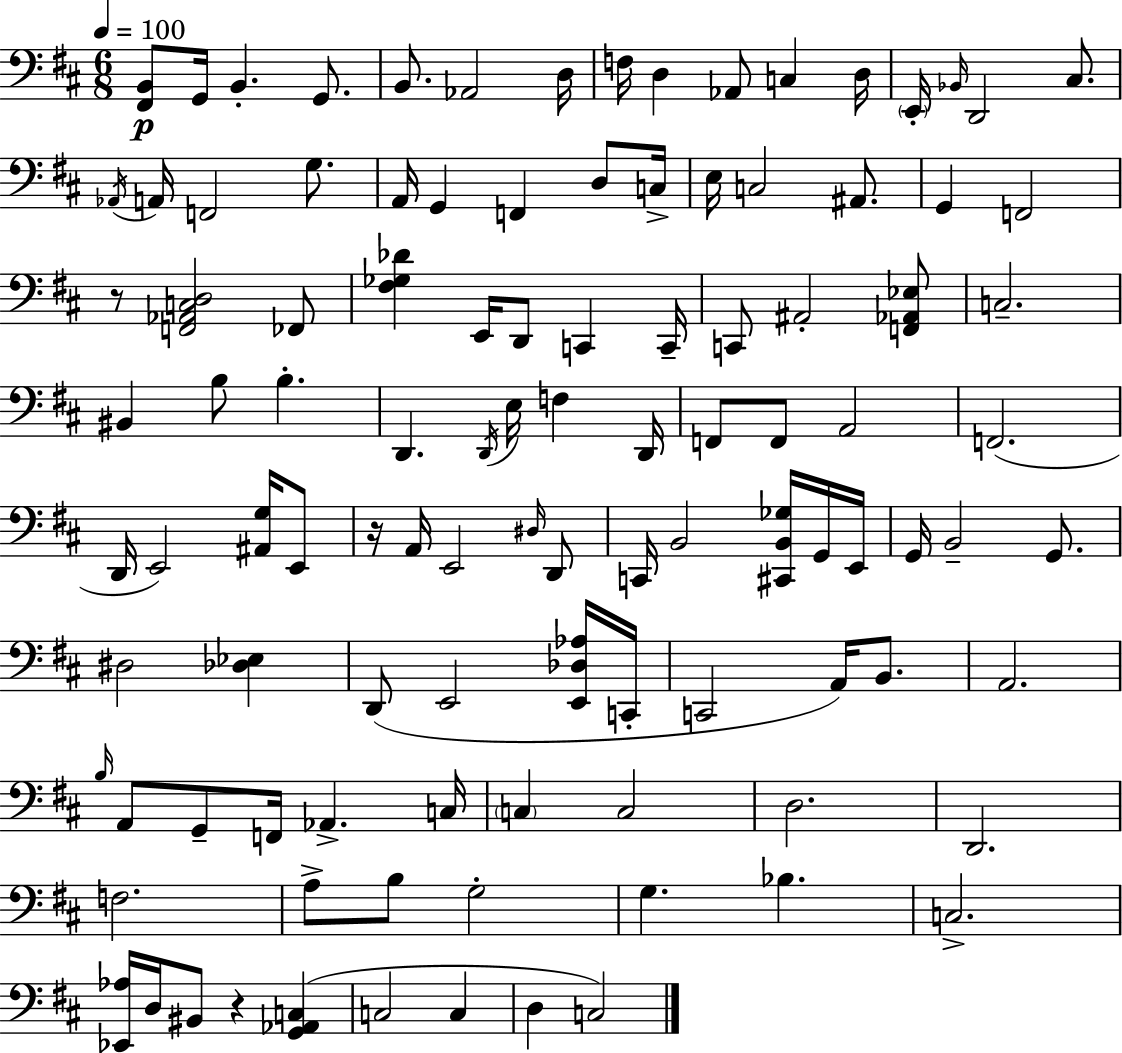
[F#2,B2]/e G2/s B2/q. G2/e. B2/e. Ab2/h D3/s F3/s D3/q Ab2/e C3/q D3/s E2/s {Bb2/s} D2/h C#3/e. {Ab2/s} A2/s F2/h G3/e. A2/s G2/q F2/q D3/e C3/s E3/s C3/h A#2/e. G2/q F2/h R/e [F2,Ab2,C3,D3]/h Fb2/e [F#3,Gb3,Db4]/q E2/s D2/e C2/q C2/s C2/e A#2/h [F2,Ab2,Eb3]/e C3/h. B#2/q B3/e B3/q. D2/q. {D2/s} E3/s F3/q D2/s F2/e F2/e A2/h F2/h. D2/s E2/h [A#2,G3]/s E2/e R/s A2/s E2/h {D#3/s} D2/e C2/s B2/h [C#2,B2,Gb3]/s G2/s E2/s G2/s B2/h G2/e. D#3/h [Db3,Eb3]/q D2/e E2/h [E2,Db3,Ab3]/s C2/s C2/h A2/s B2/e. A2/h. {B3/s} A2/e G2/e F2/s Ab2/q. C3/s C3/q C3/h D3/h. D2/h. F3/h. A3/e B3/e G3/h G3/q. Bb3/q. C3/h. [Eb2,Ab3]/s D3/s B#2/e R/q [G2,Ab2,C3]/q C3/h C3/q D3/q C3/h